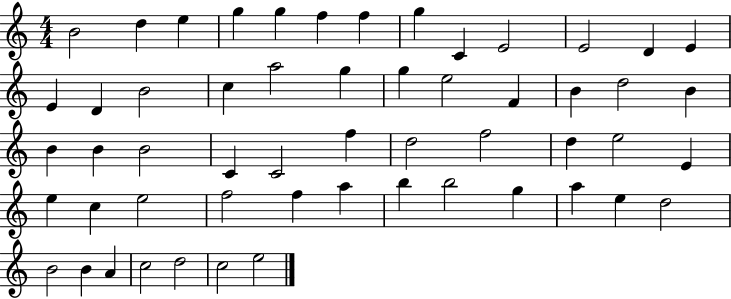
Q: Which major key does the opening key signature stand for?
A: C major